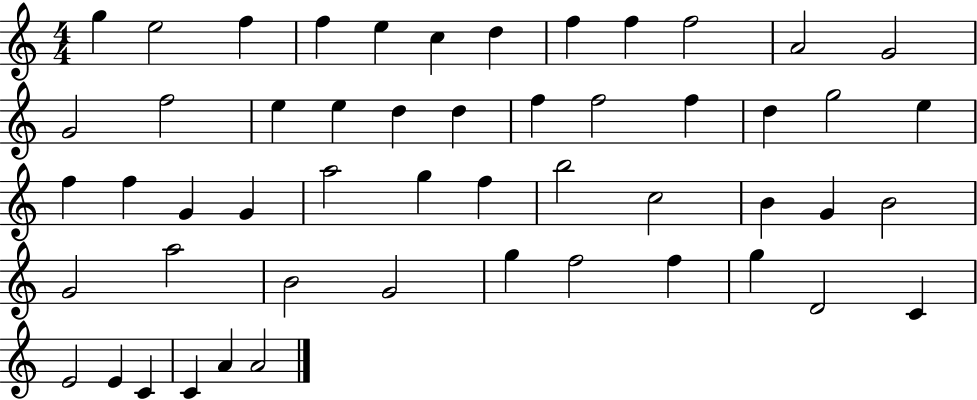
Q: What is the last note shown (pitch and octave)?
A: A4